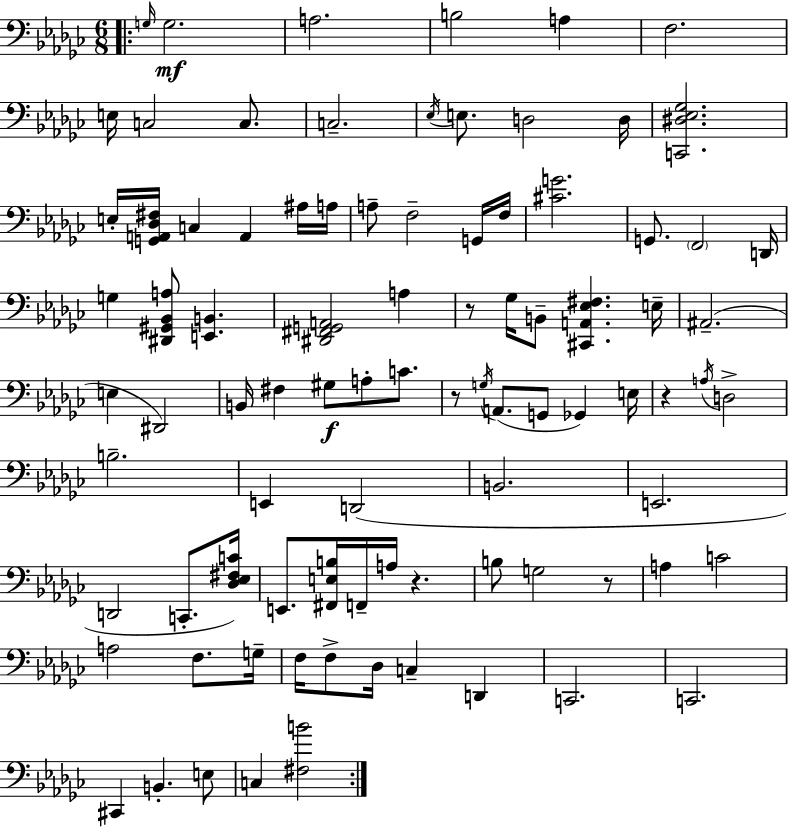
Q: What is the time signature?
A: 6/8